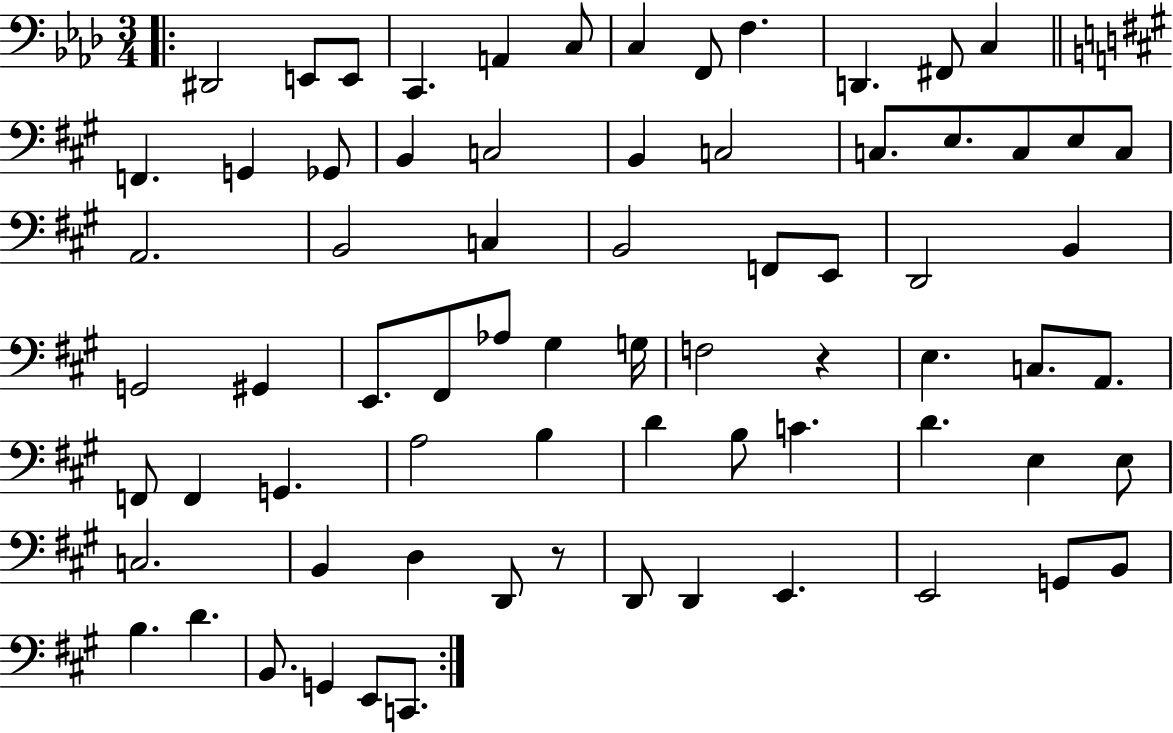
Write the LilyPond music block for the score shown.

{
  \clef bass
  \numericTimeSignature
  \time 3/4
  \key aes \major
  \repeat volta 2 { \bar ".|:" dis,2 e,8 e,8 | c,4. a,4 c8 | c4 f,8 f4. | d,4. fis,8 c4 | \break \bar "||" \break \key a \major f,4. g,4 ges,8 | b,4 c2 | b,4 c2 | c8. e8. c8 e8 c8 | \break a,2. | b,2 c4 | b,2 f,8 e,8 | d,2 b,4 | \break g,2 gis,4 | e,8. fis,8 aes8 gis4 g16 | f2 r4 | e4. c8. a,8. | \break f,8 f,4 g,4. | a2 b4 | d'4 b8 c'4. | d'4. e4 e8 | \break c2. | b,4 d4 d,8 r8 | d,8 d,4 e,4. | e,2 g,8 b,8 | \break b4. d'4. | b,8. g,4 e,8 c,8. | }
}